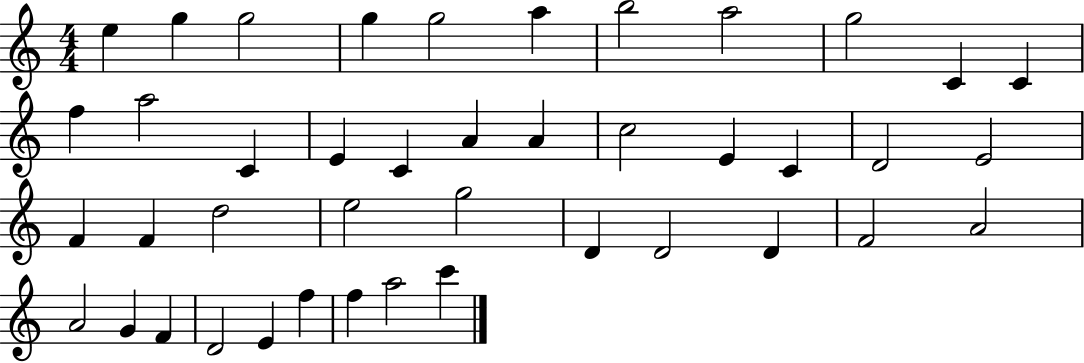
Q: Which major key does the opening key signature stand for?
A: C major